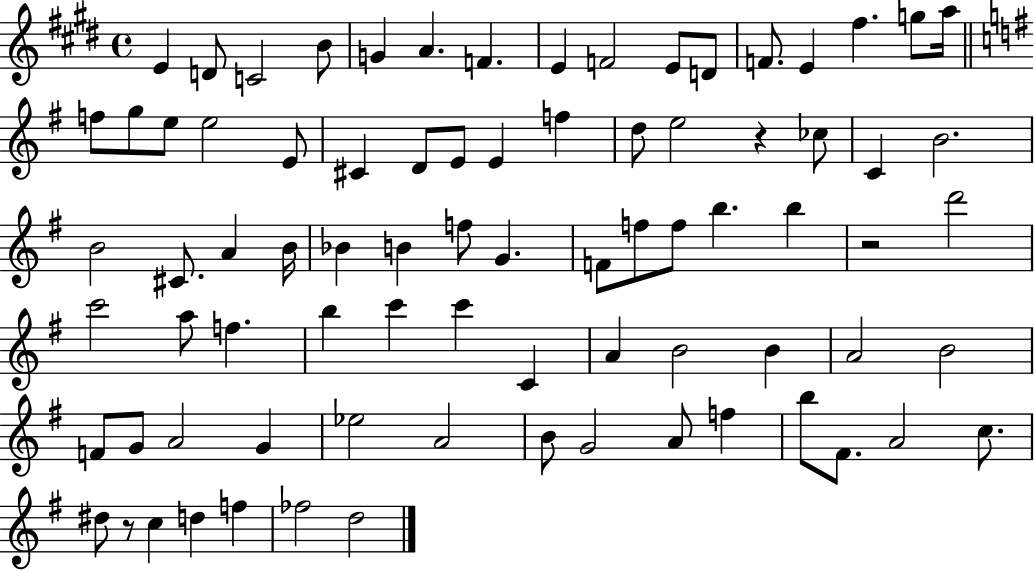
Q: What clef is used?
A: treble